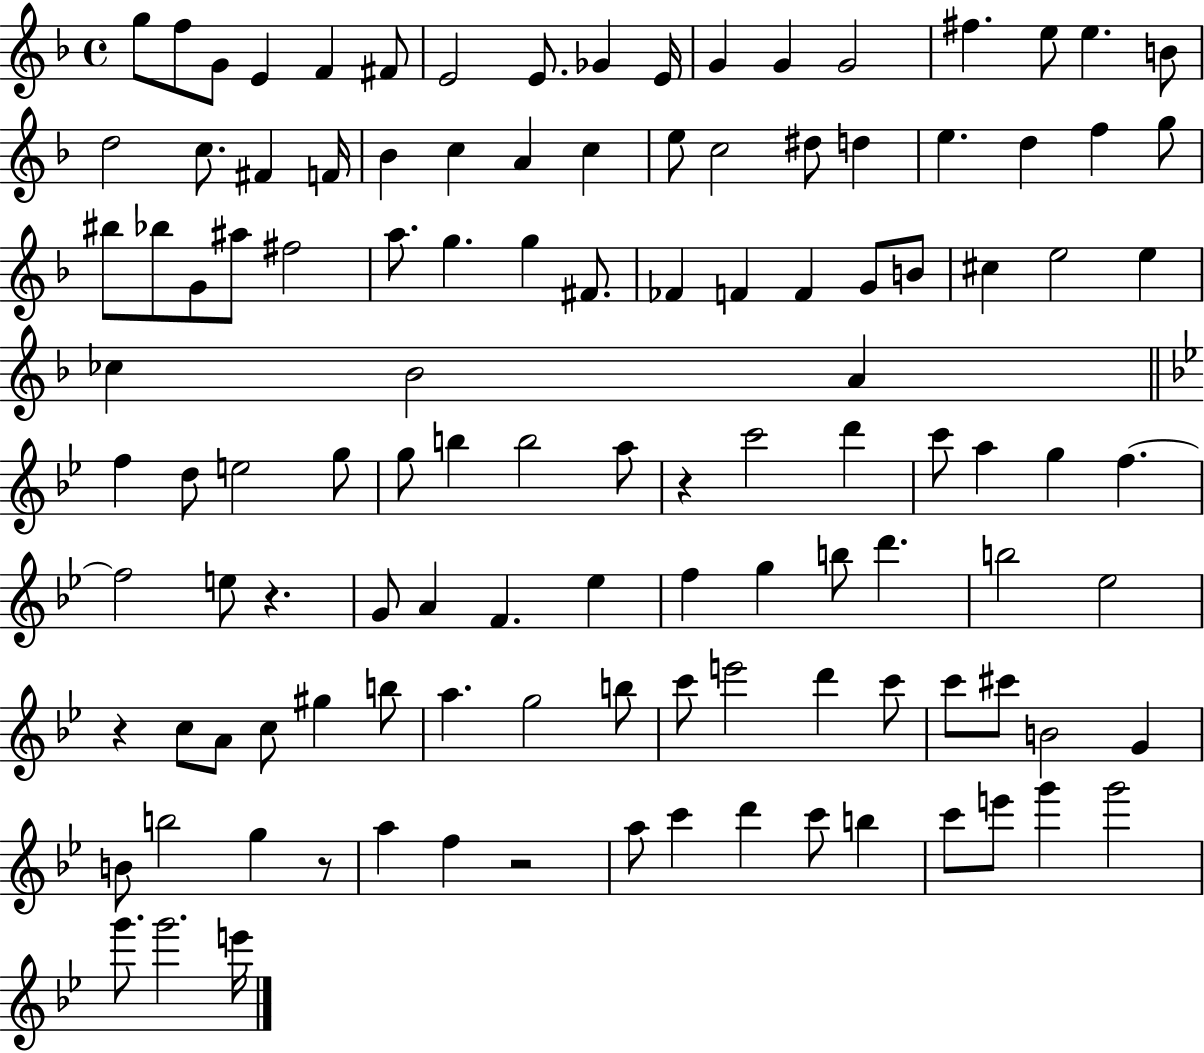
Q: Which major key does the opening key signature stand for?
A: F major